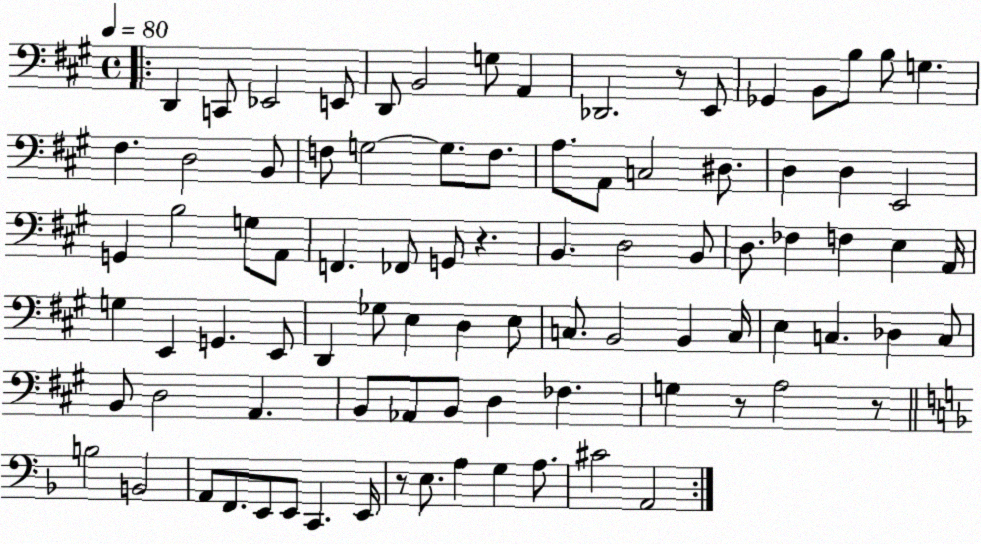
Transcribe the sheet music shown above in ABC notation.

X:1
T:
M:C
L:1/8
Q:1/4=80
K:A clef=bass
|: D,,2 =C,, _E,,4 =E,, | D,, B,,4 =G, A,,2 | _D,,6 z E,, | _G,,2 B,, B, B, =G,3 |
F,3 D,4 B,, | =F, =G,4- =G,3/2 =F,3/2 | A,3/2 A,, =C,4 ^D,3/2 | D,2 D,2 E,,4 |
=G,,2 B,4 =G, A,, | =F,,3 _F,, =G,, z3 | B,,3 D,4 B,, | D,3/2 _F,2 =F,2 E,2 A,,/2 |
=G,2 E,,2 =G,,3 E,, | D,,2 _G, E,2 D,2 E, | =C,3/2 B,,4 B,,2 =C,/2 | E,2 =C,3 _D,2 =C, |
B,, D,4 A,,3 | B,, _A,, B,, D,2 _F,3 | =G,2 z A,4 z ||
K:Dm clef=bass
=B,4 =B,,4 | A,, F,,3/2 E,, E,, C,,3 E,,/2 | z E,3/2 A,2 G,2 A,3/2 | ^C4 A,,4 :|